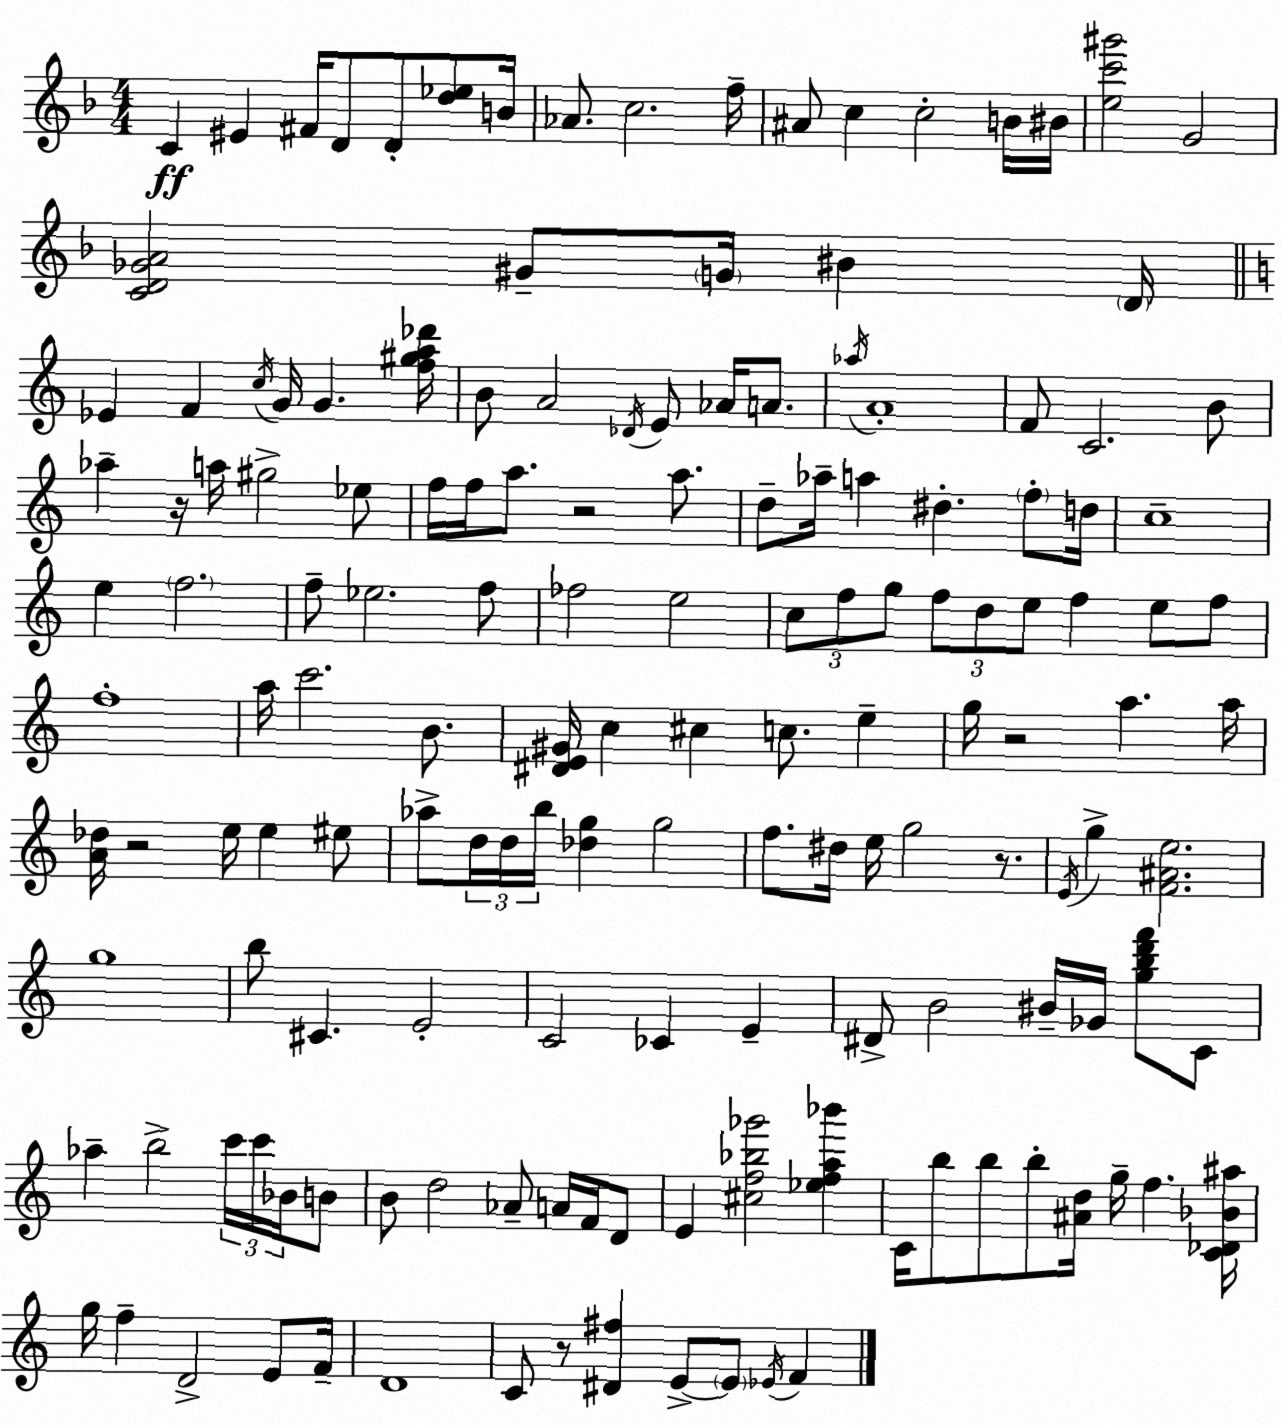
X:1
T:
M:4/4
L:1/8
K:Dm
!ff!C2 ^E2 ^F/2 D .D [d_e] =B/2 | _A3/2 c6 !tenuto!f/2 | ^A c2 .c4 =B/2 ^B/2 | [ec'^g']4 =G4 |
[CD_GA]4 !tenuto!^G =G/2 ^B2 D/2 ||
K:C
_E2 F2 {/c/2} G/2 G3 [f^ga_d']/2 | B A4 {/_D/2} E _A/2 =A3/2 | {/_a/2} .=A8 | F C6 B |
!tenuto!_a2 z/2 =a/2 !accent!^g4 _e | f/2 f/2 a3/2 z4 a3/2 | !tenuto!d !tenuto!_a/2 =a2 .^d3 .f =d/2 | !tenuto!c8 |
e2 f6 | !tenuto!f _e6 f | _f4 e4 | (3c f g (3f d e f2 e f |
.f8 | a/2 c'6 B3/2 | [^DE^G]/2 c2 ^c2 =c3/2 !tenuto!e2 | g/2 z4 a3 a/2 |
[A_d]/2 z4 e/2 e2 ^e | !accent!_a (3d/2 d/2 b/2 [_dg]2 g4 | f3/2 ^d/2 e/2 g4 z3/2 | {/E/2} !accent!g2 [F^Ae]6 |
g8 | b ^C3 .E4 | C4 _C2 !tenuto!E2 | !accent!^D B4 !tenuto!^B/2 _G/2 [=g=b=d'f'] C |
!tenuto!_a2 !accent!b4 (3c'/2 c'/2 _B/2 =B | B d4 !tenuto!_A =A/2 F/2 D | E2 [^cf_b_g']4 [_efa_b']2 | C/2 b b .b [^Ad]/2 !tenuto!g/2 f3 [C_D_B^a]/2 |
g/2 !tenuto!f2 !accent!D4 E !tenuto!F/2 | D8 | C z [^D^f]2 !accent!E- E {/_E/2} =F2 |]